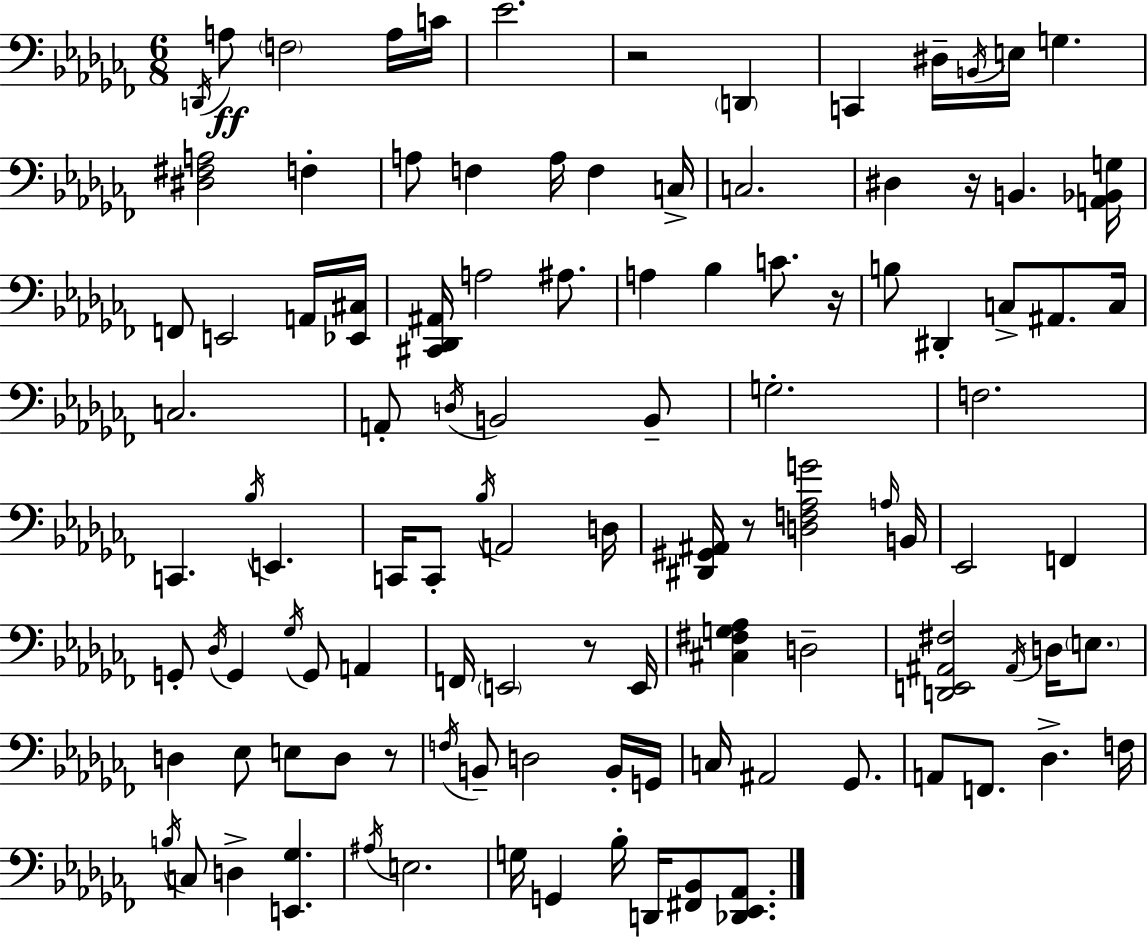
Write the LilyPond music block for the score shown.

{
  \clef bass
  \numericTimeSignature
  \time 6/8
  \key aes \minor
  \acciaccatura { d,16 }\ff a8 \parenthesize f2 a16 c'16 | ees'2. | r2 \parenthesize d,4 | c,4 dis16-- \acciaccatura { b,16 } e16 g4. | \break <dis fis a>2 f4-. | a8 f4 a16 f4 c16-> | c2. | dis4 r16 b,4. <a, bes, g>16 | \break f,8 e,2 a,16 <ees, cis>16 | <cis, des, ais,>16 a2 ais8. | a4 bes4 c'8. r16 | b8 dis,4-. c8-> ais,8. c16 | \break c2. | a,8-. \acciaccatura { d16 } b,2 b,8-- | g2.-. | f2. | \break c,4. \acciaccatura { bes16 } e,4. | c,16 c,8-. \acciaccatura { bes16 } a,2 d16 | <dis, gis, ais,>16 r8 <d f aes g'>2 \grace { a16 } b,16 | ees,2 f,4 | \break g,8-. \acciaccatura { des16 } g,4 \acciaccatura { ges16 } g,8 a,4 | f,16 \parenthesize e,2 r8 e,16 | <cis fis g aes>4 d2-- | <d, e, ais, fis>2 \acciaccatura { ais,16 } d16 \parenthesize e8. | \break d4 ees8 e8 d8 r8 | \acciaccatura { f16 } b,8-- d2 b,16-. g,16 | c16 ais,2 ges,8. | a,8 f,8. des4.-> f16 | \break \acciaccatura { b16 } c8 d4-> <e, ges>4. | \acciaccatura { ais16 } e2. | g16 g,4 bes16-. d,16 <fis, bes,>8 <des, ees, aes,>8. | \bar "|."
}